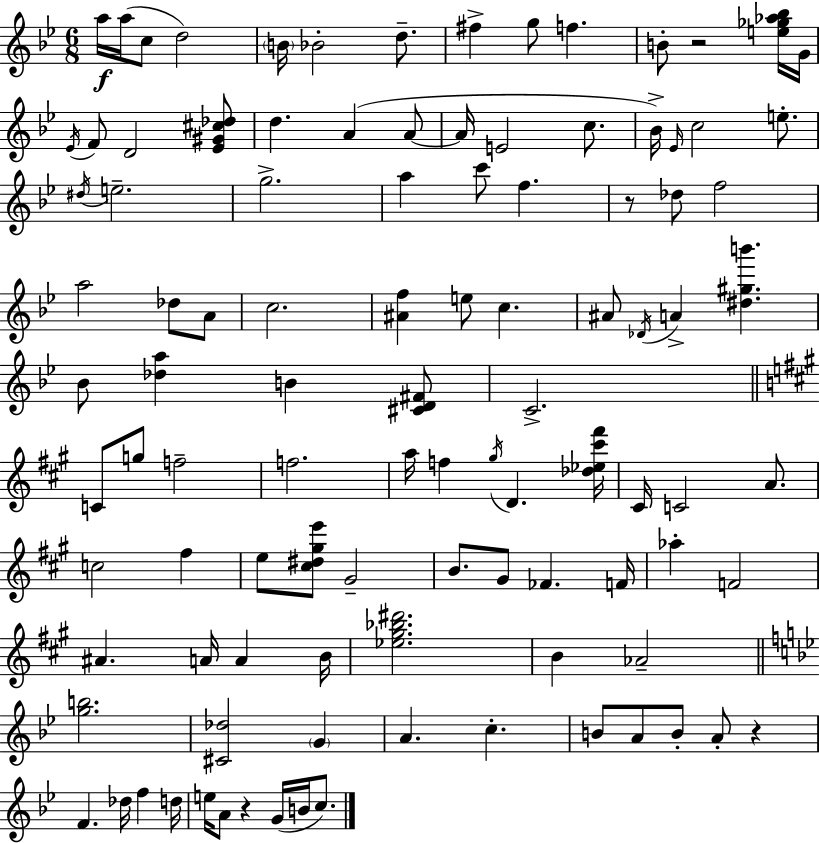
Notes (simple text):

A5/s A5/s C5/e D5/h B4/s Bb4/h D5/e. F#5/q G5/e F5/q. B4/e R/h [E5,Gb5,Ab5,Bb5]/s G4/s {Eb4/s} F4/e D4/h [Eb4,G#4,C#5,Db5]/e D5/q. A4/q A4/e A4/s E4/h C5/e. Bb4/s {Eb4/s} C5/h E5/e. {D#5/s} E5/h. G5/h. A5/q C6/e F5/q. R/e Db5/e F5/h A5/h Db5/e A4/e C5/h. [A#4,F5]/q E5/e C5/q. A#4/e {Db4/s} A4/q [D#5,G#5,B6]/q. Bb4/e [Db5,A5]/q B4/q [C#4,D4,F#4]/e C4/h. C4/e G5/e F5/h F5/h. A5/s F5/q {G#5/s} D4/q. [Db5,Eb5,C#6,F#6]/s C#4/s C4/h A4/e. C5/h F#5/q E5/e [C#5,D#5,G#5,E6]/e G#4/h B4/e. G#4/e Fb4/q. F4/s Ab5/q F4/h A#4/q. A4/s A4/q B4/s [Eb5,G#5,Bb5,D#6]/h. B4/q Ab4/h [G5,B5]/h. [C#4,Db5]/h G4/q A4/q. C5/q. B4/e A4/e B4/e A4/e R/q F4/q. Db5/s F5/q D5/s E5/s A4/e R/q G4/s B4/s C5/e.